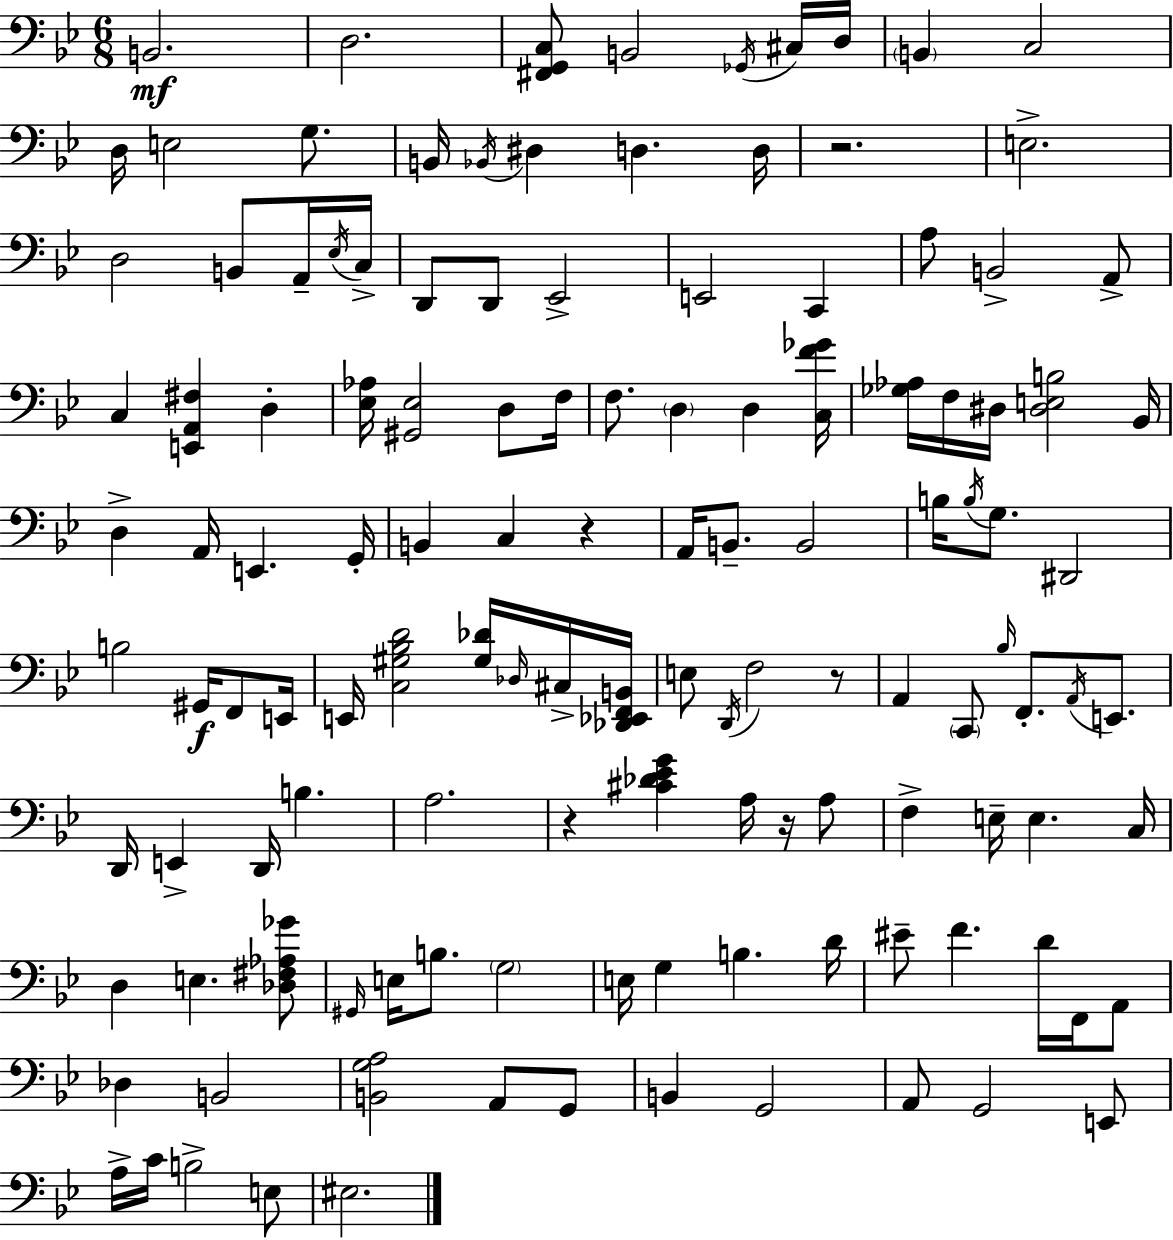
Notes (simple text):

B2/h. D3/h. [F#2,G2,C3]/e B2/h {Gb2/s} C#3/s D3/s B2/q C3/h D3/s E3/h G3/e. B2/s {Bb2/s} D#3/q D3/q. D3/s R/h. E3/h. D3/h B2/e A2/s {Eb3/s} C3/s D2/e D2/e Eb2/h E2/h C2/q A3/e B2/h A2/e C3/q [E2,A2,F#3]/q D3/q [Eb3,Ab3]/s [G#2,Eb3]/h D3/e F3/s F3/e. D3/q D3/q [C3,F4,Gb4]/s [Gb3,Ab3]/s F3/s D#3/s [D#3,E3,B3]/h Bb2/s D3/q A2/s E2/q. G2/s B2/q C3/q R/q A2/s B2/e. B2/h B3/s {B3/s} G3/e. D#2/h B3/h G#2/s F2/e E2/s E2/s [C3,G#3,Bb3,D4]/h [G#3,Db4]/s {Db3/s} C#3/s [Db2,Eb2,F2,B2]/s E3/e {D2/s} F3/h R/e A2/q C2/e {Bb3/s} F2/e. {A2/s} E2/e. D2/s E2/q D2/s B3/q. A3/h. R/q [C#4,Db4,Eb4,G4]/q A3/s R/s A3/e F3/q E3/s E3/q. C3/s D3/q E3/q. [Db3,F#3,Ab3,Gb4]/e {G#2/s} E3/s B3/e. G3/h E3/s G3/q B3/q. D4/s E#4/e F4/q. D4/s F2/s A2/e Db3/q B2/h [B2,G3,A3]/h A2/e G2/e B2/q G2/h A2/e G2/h E2/e A3/s C4/s B3/h E3/e E#3/h.